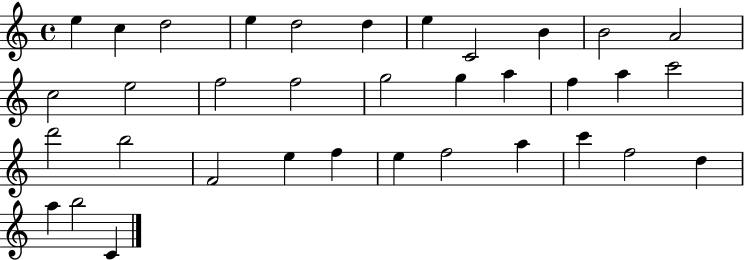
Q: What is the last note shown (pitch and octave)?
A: C4